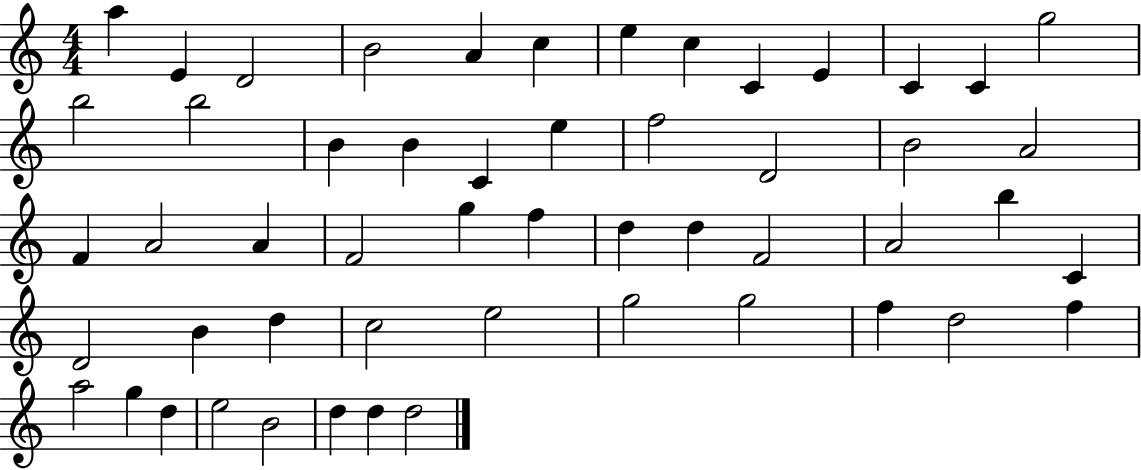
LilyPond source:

{
  \clef treble
  \numericTimeSignature
  \time 4/4
  \key c \major
  a''4 e'4 d'2 | b'2 a'4 c''4 | e''4 c''4 c'4 e'4 | c'4 c'4 g''2 | \break b''2 b''2 | b'4 b'4 c'4 e''4 | f''2 d'2 | b'2 a'2 | \break f'4 a'2 a'4 | f'2 g''4 f''4 | d''4 d''4 f'2 | a'2 b''4 c'4 | \break d'2 b'4 d''4 | c''2 e''2 | g''2 g''2 | f''4 d''2 f''4 | \break a''2 g''4 d''4 | e''2 b'2 | d''4 d''4 d''2 | \bar "|."
}